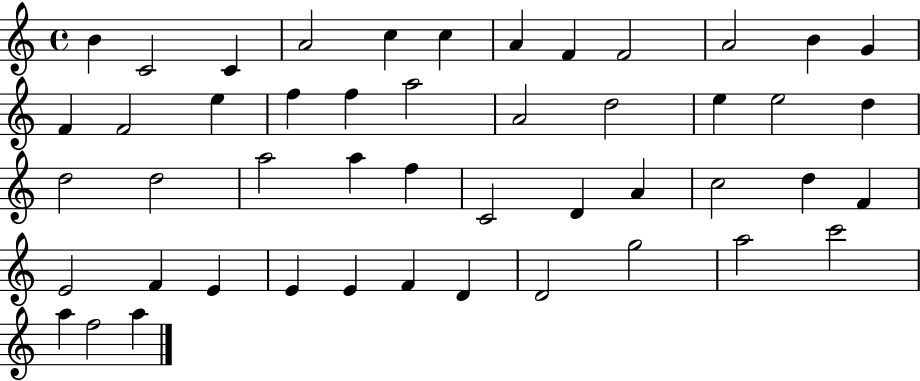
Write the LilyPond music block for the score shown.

{
  \clef treble
  \time 4/4
  \defaultTimeSignature
  \key c \major
  b'4 c'2 c'4 | a'2 c''4 c''4 | a'4 f'4 f'2 | a'2 b'4 g'4 | \break f'4 f'2 e''4 | f''4 f''4 a''2 | a'2 d''2 | e''4 e''2 d''4 | \break d''2 d''2 | a''2 a''4 f''4 | c'2 d'4 a'4 | c''2 d''4 f'4 | \break e'2 f'4 e'4 | e'4 e'4 f'4 d'4 | d'2 g''2 | a''2 c'''2 | \break a''4 f''2 a''4 | \bar "|."
}